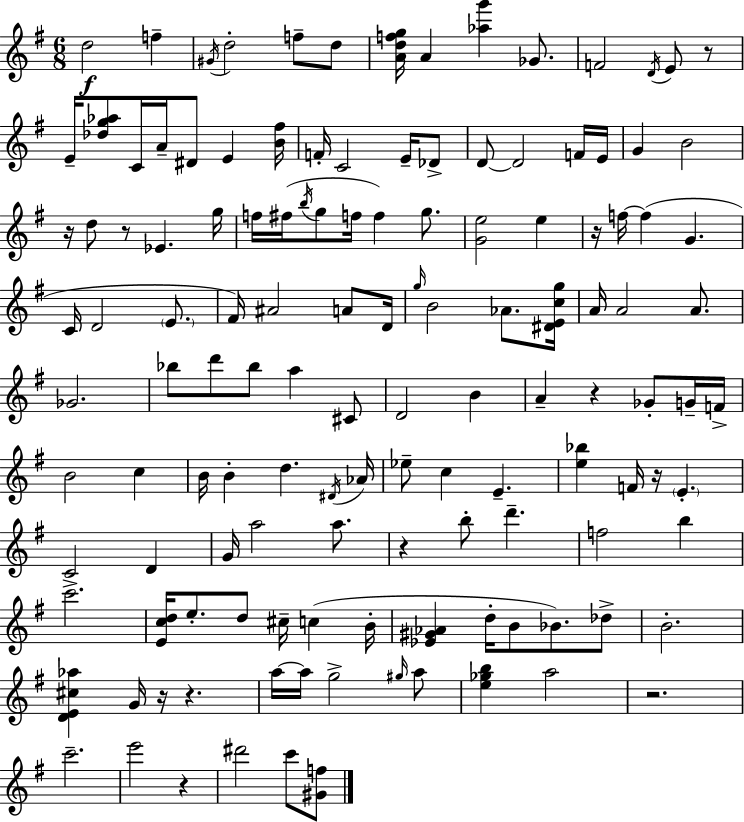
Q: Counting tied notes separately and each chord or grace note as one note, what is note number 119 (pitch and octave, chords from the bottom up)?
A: C6